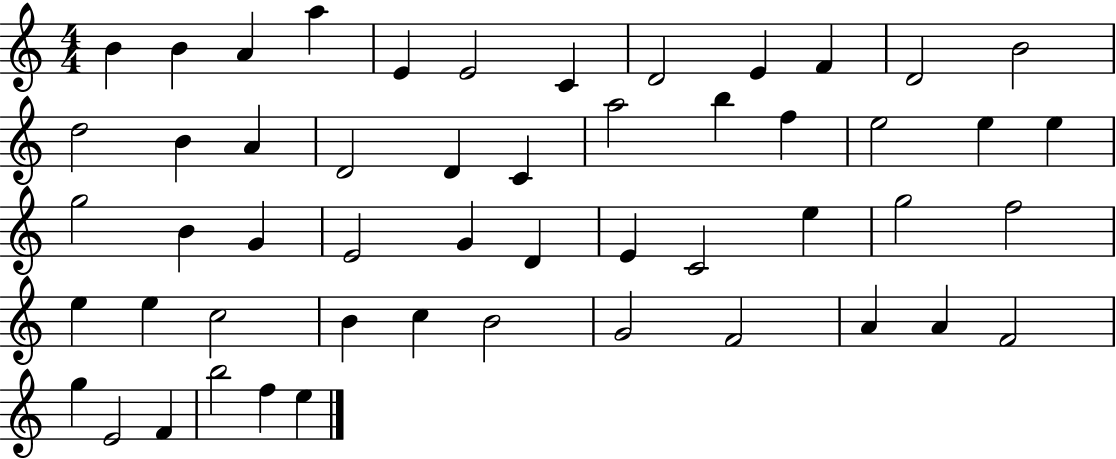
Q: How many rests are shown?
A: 0